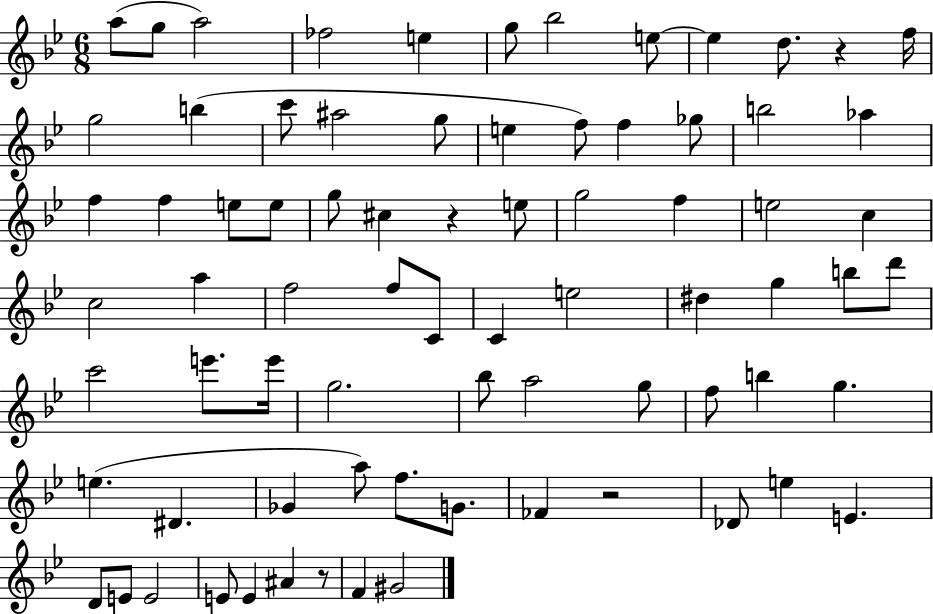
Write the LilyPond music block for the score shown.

{
  \clef treble
  \numericTimeSignature
  \time 6/8
  \key bes \major
  a''8( g''8 a''2) | fes''2 e''4 | g''8 bes''2 e''8~ | e''4 d''8. r4 f''16 | \break g''2 b''4( | c'''8 ais''2 g''8 | e''4 f''8) f''4 ges''8 | b''2 aes''4 | \break f''4 f''4 e''8 e''8 | g''8 cis''4 r4 e''8 | g''2 f''4 | e''2 c''4 | \break c''2 a''4 | f''2 f''8 c'8 | c'4 e''2 | dis''4 g''4 b''8 d'''8 | \break c'''2 e'''8. e'''16 | g''2. | bes''8 a''2 g''8 | f''8 b''4 g''4. | \break e''4.( dis'4. | ges'4 a''8) f''8. g'8. | fes'4 r2 | des'8 e''4 e'4. | \break d'8 e'8 e'2 | e'8 e'4 ais'4 r8 | f'4 gis'2 | \bar "|."
}